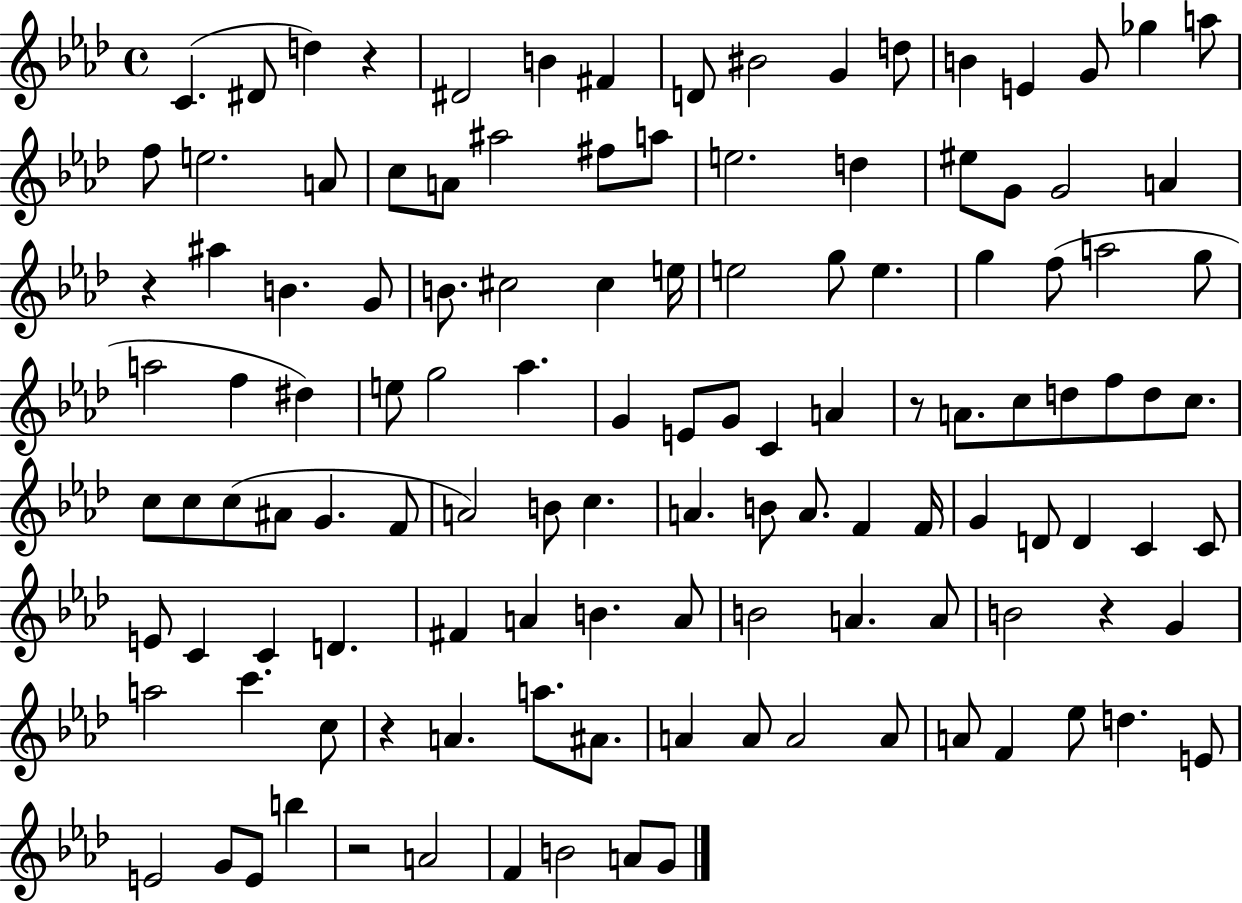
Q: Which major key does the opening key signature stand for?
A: Ab major